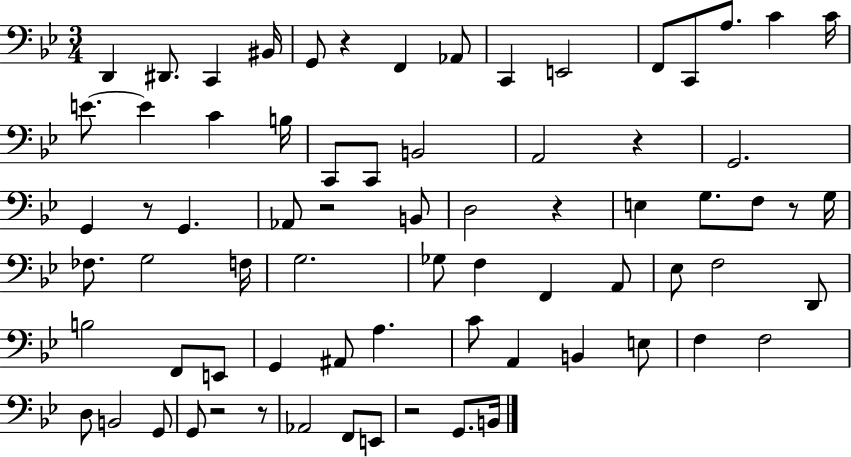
D2/q D#2/e. C2/q B#2/s G2/e R/q F2/q Ab2/e C2/q E2/h F2/e C2/e A3/e. C4/q C4/s E4/e. E4/q C4/q B3/s C2/e C2/e B2/h A2/h R/q G2/h. G2/q R/e G2/q. Ab2/e R/h B2/e D3/h R/q E3/q G3/e. F3/e R/e G3/s Fb3/e. G3/h F3/s G3/h. Gb3/e F3/q F2/q A2/e Eb3/e F3/h D2/e B3/h F2/e E2/e G2/q A#2/e A3/q. C4/e A2/q B2/q E3/e F3/q F3/h D3/e B2/h G2/e G2/e R/h R/e Ab2/h F2/e E2/e R/h G2/e. B2/s